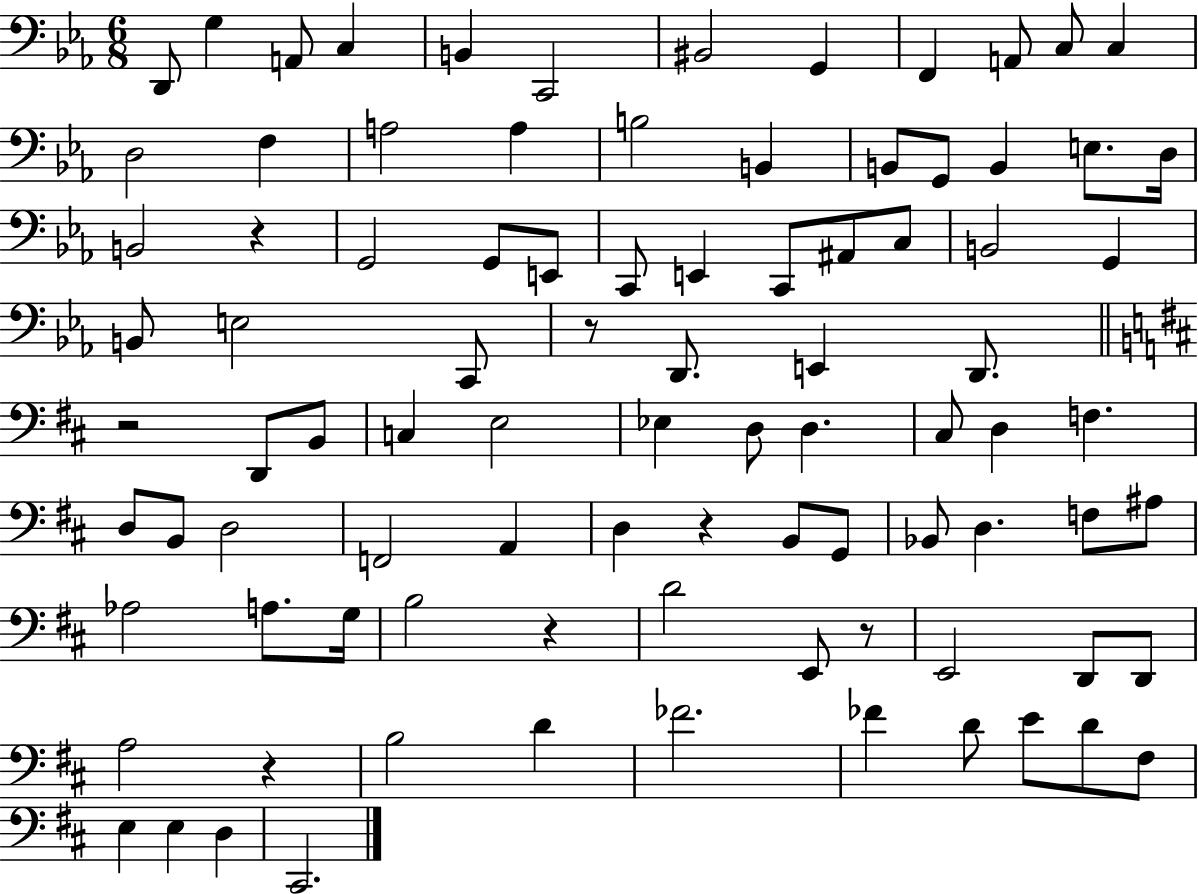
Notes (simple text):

D2/e G3/q A2/e C3/q B2/q C2/h B#2/h G2/q F2/q A2/e C3/e C3/q D3/h F3/q A3/h A3/q B3/h B2/q B2/e G2/e B2/q E3/e. D3/s B2/h R/q G2/h G2/e E2/e C2/e E2/q C2/e A#2/e C3/e B2/h G2/q B2/e E3/h C2/e R/e D2/e. E2/q D2/e. R/h D2/e B2/e C3/q E3/h Eb3/q D3/e D3/q. C#3/e D3/q F3/q. D3/e B2/e D3/h F2/h A2/q D3/q R/q B2/e G2/e Bb2/e D3/q. F3/e A#3/e Ab3/h A3/e. G3/s B3/h R/q D4/h E2/e R/e E2/h D2/e D2/e A3/h R/q B3/h D4/q Fb4/h. Fb4/q D4/e E4/e D4/e F#3/e E3/q E3/q D3/q C#2/h.